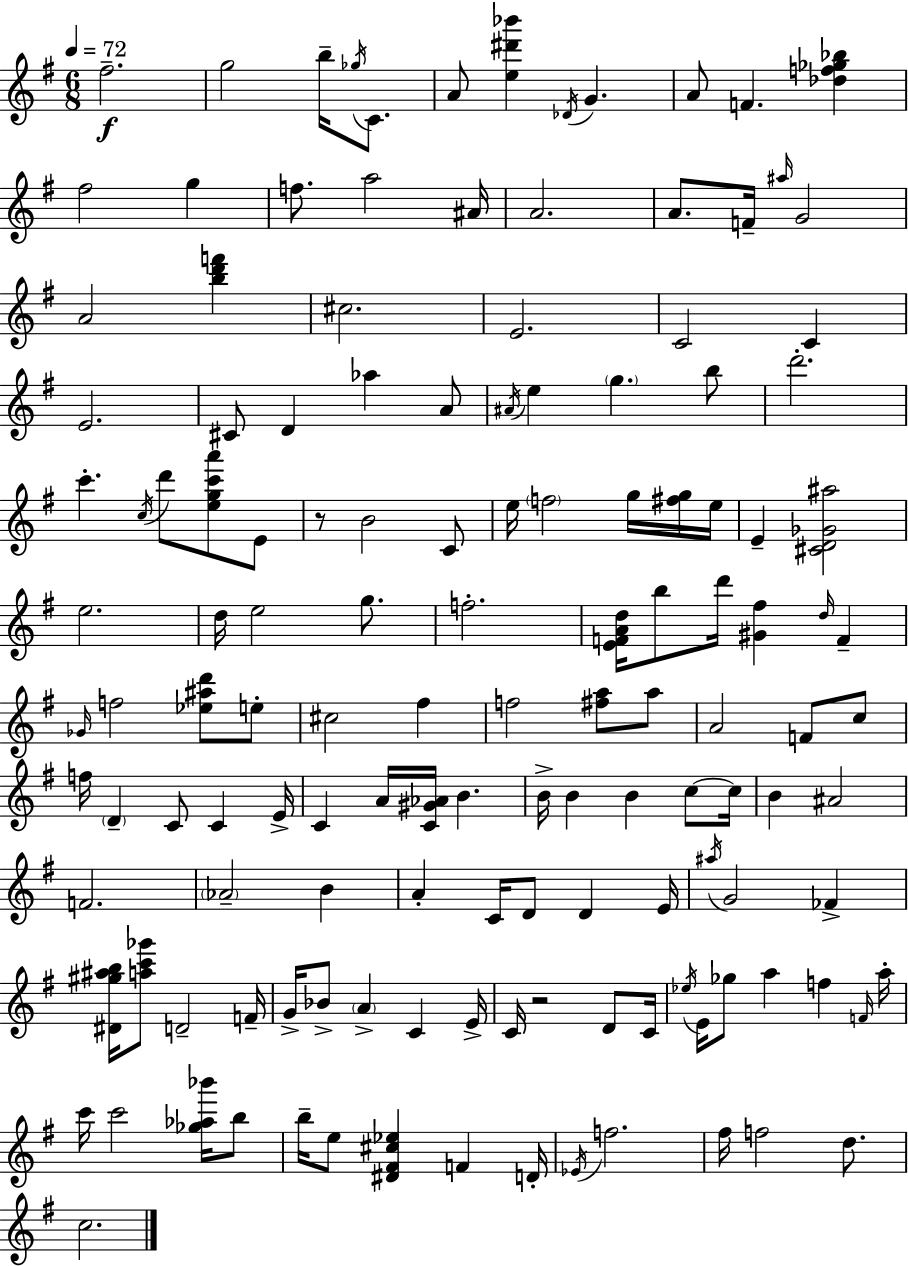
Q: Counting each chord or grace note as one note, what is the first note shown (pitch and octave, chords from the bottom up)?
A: F#5